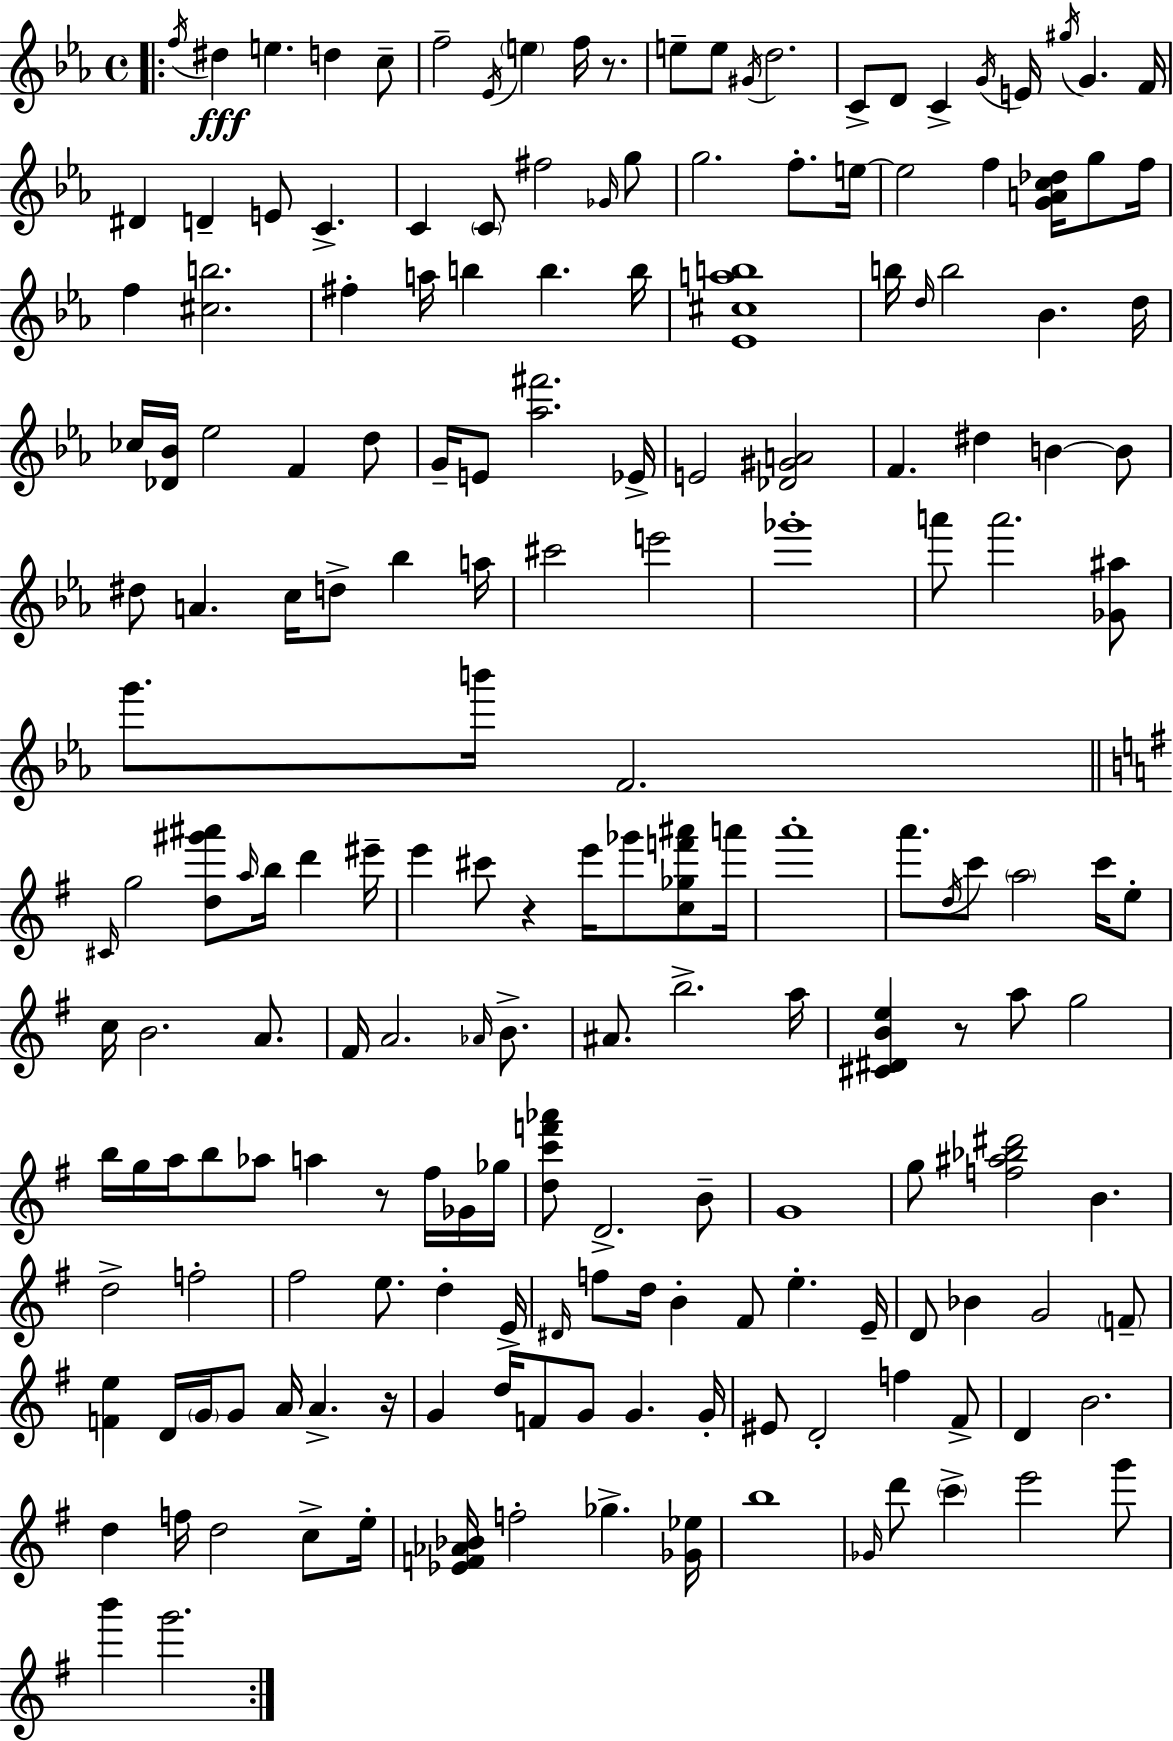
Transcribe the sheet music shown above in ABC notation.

X:1
T:
M:C
L:1/8
K:Eb
|: {/f/2} !fff!^d2 =e3 =d2 !tenuto!c | !tenuto!f4 {/E/2} =e2 f/2 z3/2 | !tenuto!=e =e {/^G/2} d6 | !accent!C D !accent!C2 {/G/2} =E/2 {/^g/2} =G3 F/2 |
^D2 !tenuto!=D2 =E !accent!C3 | C2 C ^f4 {_G/2} =g | g6 .f3/2 =e/2- | =e4 f2 [G=Ac_d]/2 g f/2 |
f2 [^c=b]6 | .^f2 =a/2 =b2 =b3 =b/2 | [E^c=a=b]8 | =b/2 {d/2} =b4 _B3 d/2 |
_c/2 [_DB]/2 e4 F2 =d | !tenuto!G/2 =E [a^f']6 !accent!_E/2 | =E4 [_D^G=A]4 | F3 ^d2 =B2- =B |
^d =A3 c/2 !accent!=d b2 =a/2 | ^c'4 =e'4 | ._g'8 | =a' =a'6 [_G^a] |
g'3/2 =b'/2 F6 ||
K:Em
{^C/2} g4 [d^g'^a'] {=a/2} b/2 d'2 !tenuto!^e'/2 | e'2 ^c' z2 e'/2 _g' [=c_g=f'^a'] =a'/2 | .a'8 | a'3/2 {/d/2} c' a4 c'/2 .e |
c/2 B6 A3/2 | F/2 A6 {_A/2} !accent!B3/2 | ^A3/2 !accent!b6 =a/2 | [^C^DBe]2 z a g4 |
b/2 g/2 a/2 b _a =a2 z f/2 _G/2 _g/2 | [dc'=f'_a'] !accent!D6 !tenuto!B | G8 | g [=f^a_b^d']4 =B3 |
!accent!d4 .=f4 | f4 e3/2 .d2 !accent!E/2 | {^D/2} =f =d/2 .B2 ^F .e3 !tenuto!E/2 | D _B2 G4 !tenuto!=F |
[=Fe]2 D/2 G/2 G A/2 !accent!A3 z/2 | G2 d/2 =F G G3 .G/2 | ^E .D4 =f2 !accent!^F | D2 B6 |
d2 =f/2 d4 !accent!c .e/2 | [_E=F_A_B]/2 .=f4 !accent!_g3 [_G_e]/2 | b8 | {_G/2} d' !accent!c'2 e'4 =g' |
b'2 g'6 :|